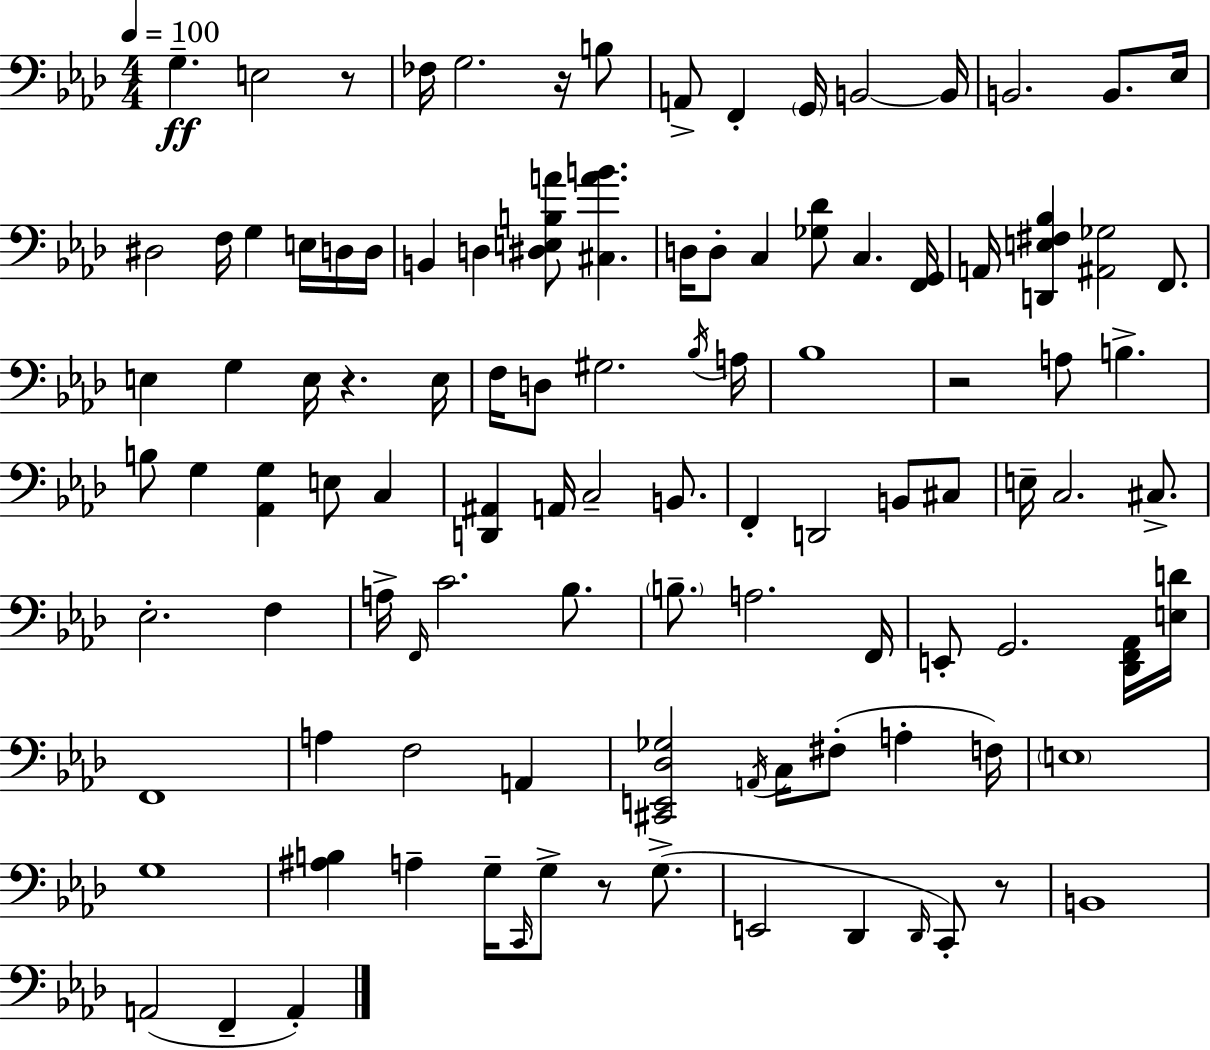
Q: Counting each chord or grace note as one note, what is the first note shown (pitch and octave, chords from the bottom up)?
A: G3